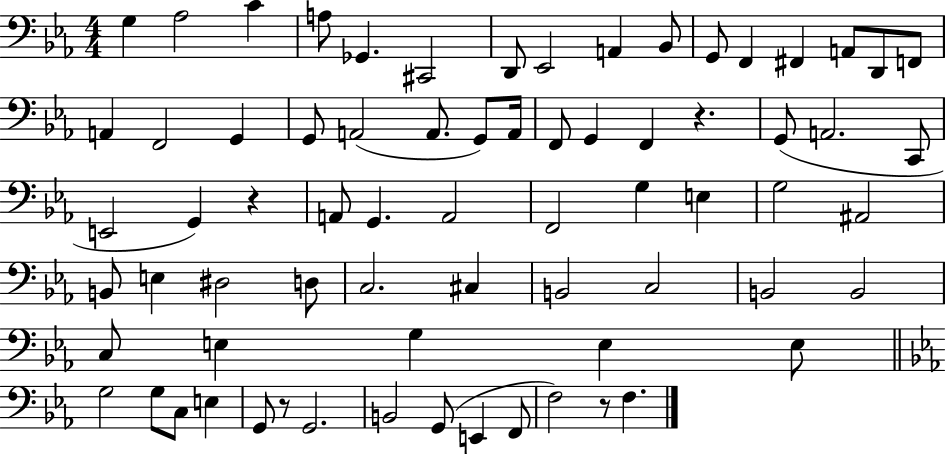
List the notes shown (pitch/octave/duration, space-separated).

G3/q Ab3/h C4/q A3/e Gb2/q. C#2/h D2/e Eb2/h A2/q Bb2/e G2/e F2/q F#2/q A2/e D2/e F2/e A2/q F2/h G2/q G2/e A2/h A2/e. G2/e A2/s F2/e G2/q F2/q R/q. G2/e A2/h. C2/e E2/h G2/q R/q A2/e G2/q. A2/h F2/h G3/q E3/q G3/h A#2/h B2/e E3/q D#3/h D3/e C3/h. C#3/q B2/h C3/h B2/h B2/h C3/e E3/q G3/q E3/q E3/e G3/h G3/e C3/e E3/q G2/e R/e G2/h. B2/h G2/e E2/q F2/e F3/h R/e F3/q.